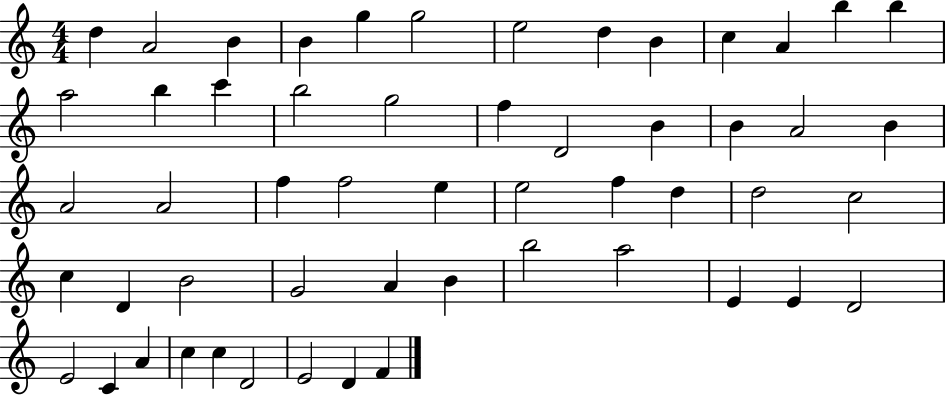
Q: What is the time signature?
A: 4/4